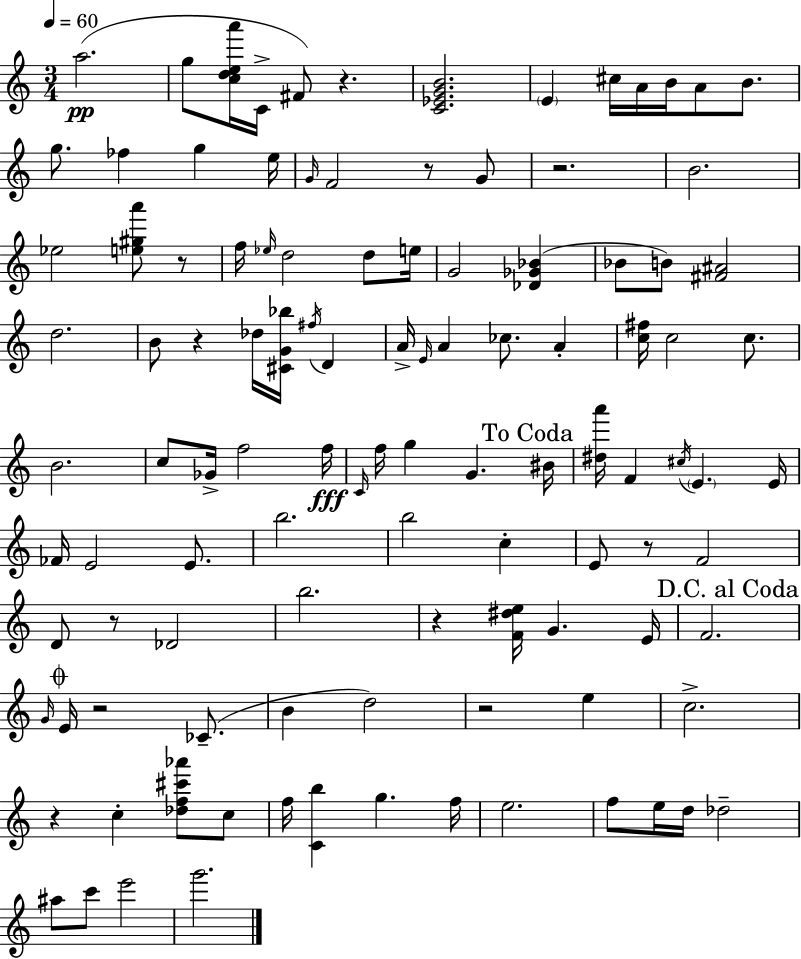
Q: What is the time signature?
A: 3/4